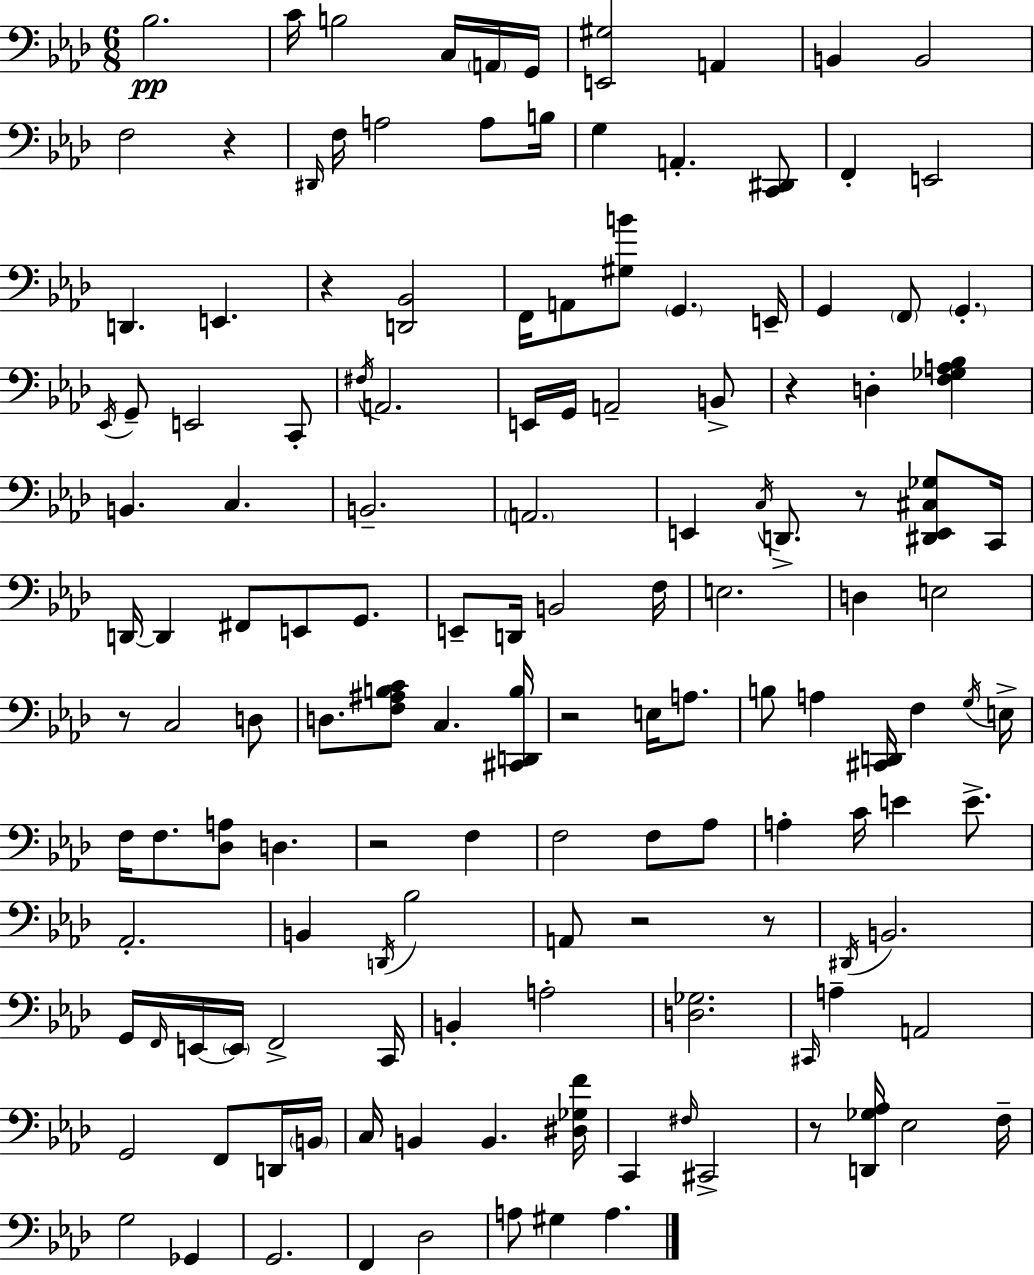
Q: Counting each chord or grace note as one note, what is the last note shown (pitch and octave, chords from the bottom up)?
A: A3